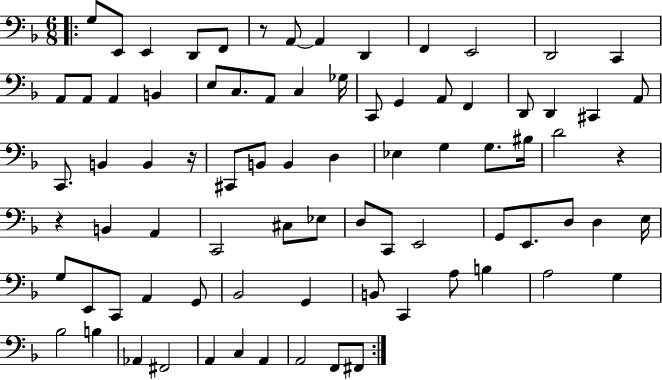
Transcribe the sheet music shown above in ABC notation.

X:1
T:
M:6/8
L:1/8
K:F clef=bass
|: G, E,, E,,2 D,, F,, | z A,,- A,,2 D,,2 | F,,2 E,,4 | D,,4 C,,2 |
A,, A,, A,,2 =B,,2 | E, C,3/2 A,, C,2 _G,/2 | C,, G,,2 A,, F,,2 | D,, D,,2 ^C,,2 A,, |
C,,3/2 =B,,2 =B,,2 z/2 | ^C,, =B,, =B,,2 D,2 | _E,2 G,2 G,3/2 ^B,/2 | D4 z2 |
z2 =B,,2 A,,2 | C,,4 ^C, _E, | D, C,, E,,4 | G,, E,,3/2 D, D,2 E,/2 |
G, E,, C,, A,,2 G,, | B,,4 G,,2 | =B,, C,,2 A, =B,2 | A,4 G,2 |
B,4 =B,2 | _A,,2 ^F,,4 | A,,2 C,2 A,,2 | A,,4 F,, ^F,, :|